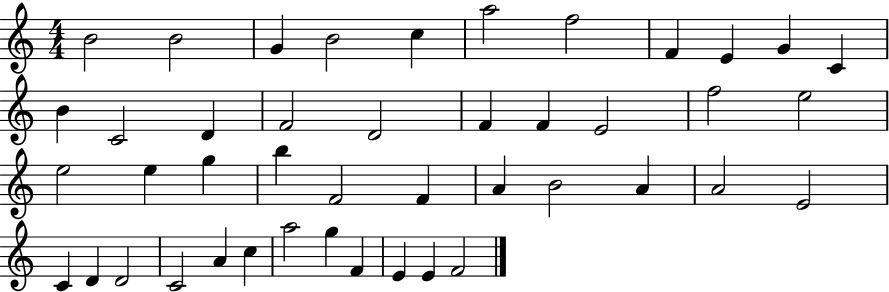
{
  \clef treble
  \numericTimeSignature
  \time 4/4
  \key c \major
  b'2 b'2 | g'4 b'2 c''4 | a''2 f''2 | f'4 e'4 g'4 c'4 | \break b'4 c'2 d'4 | f'2 d'2 | f'4 f'4 e'2 | f''2 e''2 | \break e''2 e''4 g''4 | b''4 f'2 f'4 | a'4 b'2 a'4 | a'2 e'2 | \break c'4 d'4 d'2 | c'2 a'4 c''4 | a''2 g''4 f'4 | e'4 e'4 f'2 | \break \bar "|."
}